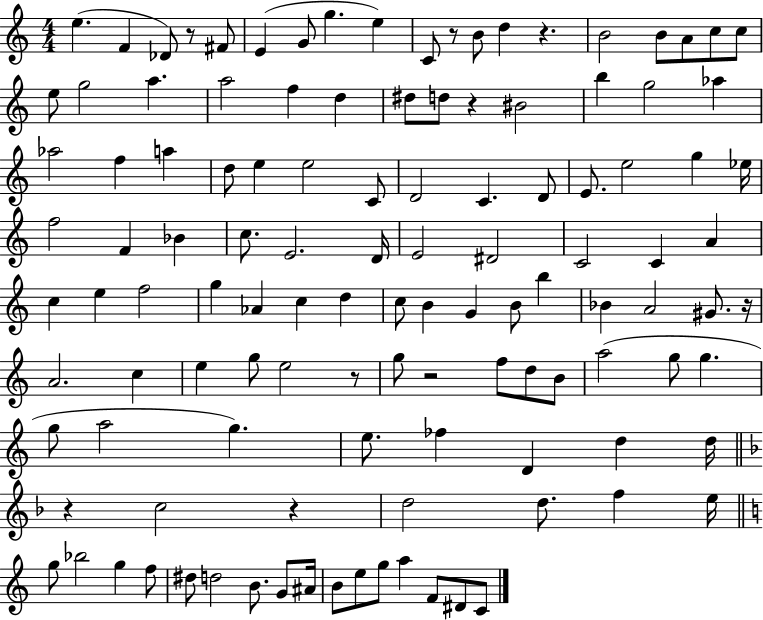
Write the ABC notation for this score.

X:1
T:
M:4/4
L:1/8
K:C
(e3 F2 _D) z ^F | (E2 G g3 e2) | C z B d2 z3 | B4 B A c c |
e g4 a3 | a4 f2 d2 | ^d =d z2 ^B4 | b2 g4 _a2 |
_a4 f2 =a2 | d e2 e4 C | D4 C3 D | E3/2 e4 g2 _e/2 |
f4 F2 _B2 | c3/2 E6 D/2 | E4 ^D4 | C4 C2 A2 |
c2 e2 f4 | g2 _A2 c2 d2 | c B2 G2 B b2 | _B2 A4 ^G3/2 z/2 |
A6 c2 | e2 g e4 z | g z4 f d B | (a4 g g3 |
g a4 g3) | e3/2 _f2 D2 d2 d/2 ||
K:F
z2 c4 z2 | d4 d3/2 f2 e/2 ||
K:C
g _b4 g2 f | ^d =d4 B3/2 G ^A/2 | B e g a2 F ^D C |]